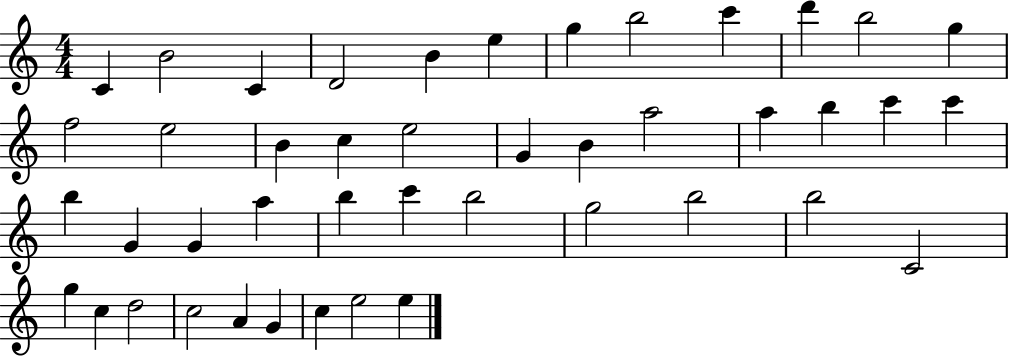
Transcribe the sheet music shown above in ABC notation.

X:1
T:
M:4/4
L:1/8
K:C
C2 B4 C2 | D4 B2 e2 | g2 b4 c'2 | d'2 b4 g2 |
f4 e4 | B2 c2 e4 | G2 B2 a4 | a2 b2 c'2 c'2 |
b2 G2 G2 a2 | b2 c'2 b4 | g4 b4 | b4 C4 |
g2 c2 d4 | c4 A2 G2 | c2 e4 e2 |]